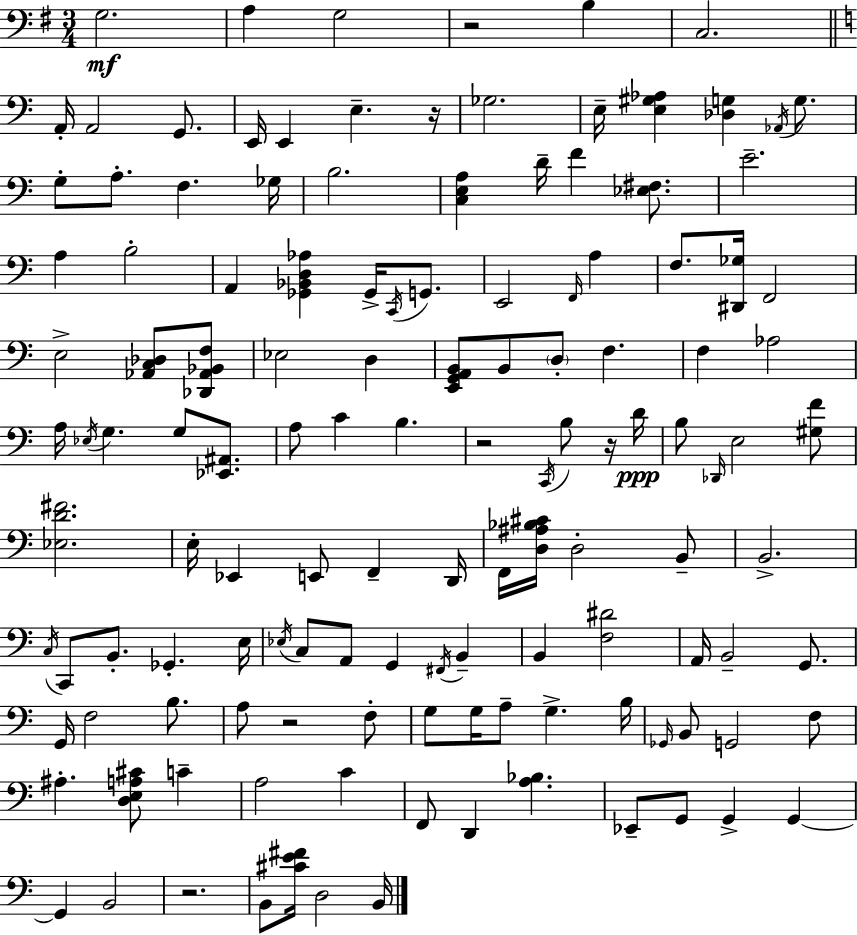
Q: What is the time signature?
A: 3/4